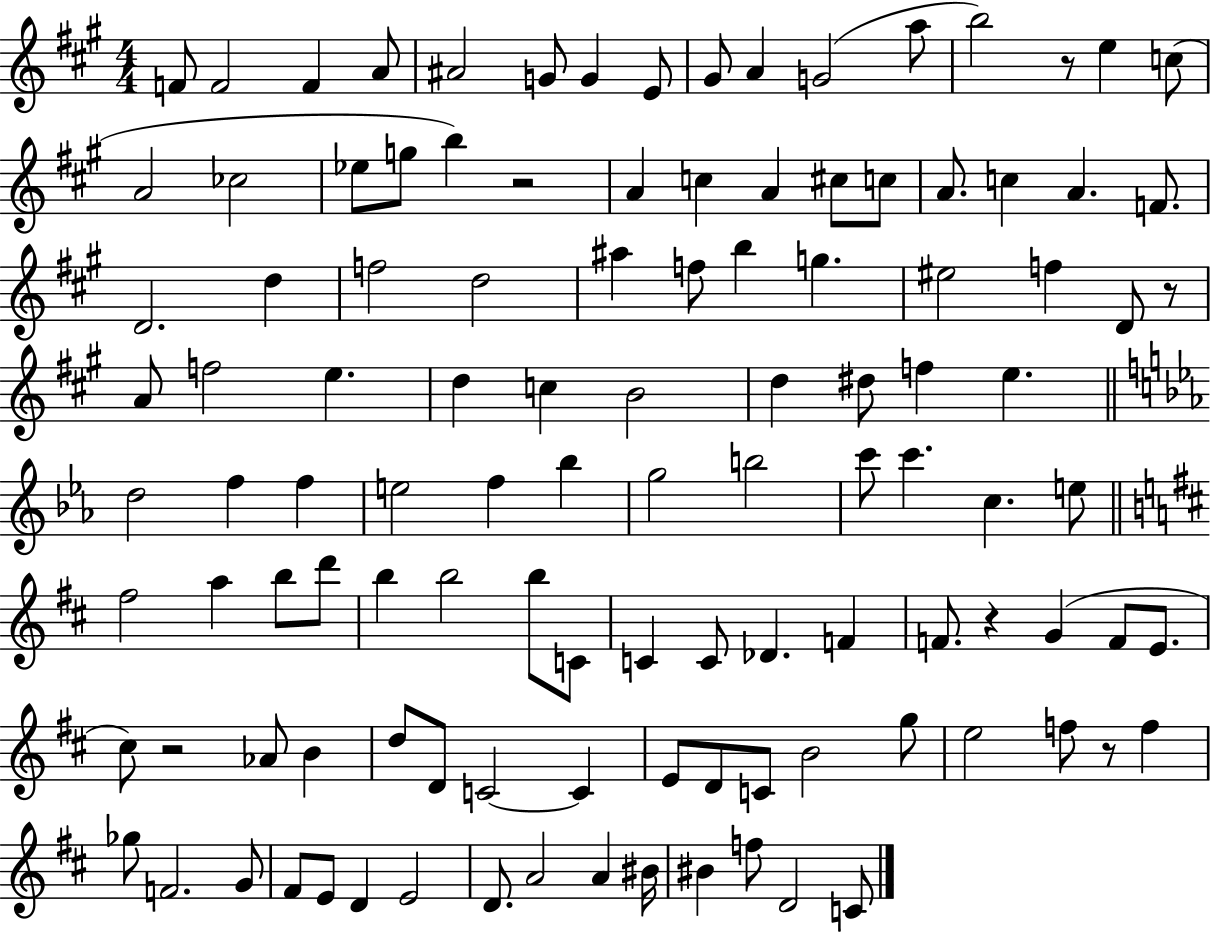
{
  \clef treble
  \numericTimeSignature
  \time 4/4
  \key a \major
  f'8 f'2 f'4 a'8 | ais'2 g'8 g'4 e'8 | gis'8 a'4 g'2( a''8 | b''2) r8 e''4 c''8( | \break a'2 ces''2 | ees''8 g''8 b''4) r2 | a'4 c''4 a'4 cis''8 c''8 | a'8. c''4 a'4. f'8. | \break d'2. d''4 | f''2 d''2 | ais''4 f''8 b''4 g''4. | eis''2 f''4 d'8 r8 | \break a'8 f''2 e''4. | d''4 c''4 b'2 | d''4 dis''8 f''4 e''4. | \bar "||" \break \key ees \major d''2 f''4 f''4 | e''2 f''4 bes''4 | g''2 b''2 | c'''8 c'''4. c''4. e''8 | \break \bar "||" \break \key b \minor fis''2 a''4 b''8 d'''8 | b''4 b''2 b''8 c'8 | c'4 c'8 des'4. f'4 | f'8. r4 g'4( f'8 e'8. | \break cis''8) r2 aes'8 b'4 | d''8 d'8 c'2~ c'4 | e'8 d'8 c'8 b'2 g''8 | e''2 f''8 r8 f''4 | \break ges''8 f'2. g'8 | fis'8 e'8 d'4 e'2 | d'8. a'2 a'4 bis'16 | bis'4 f''8 d'2 c'8 | \break \bar "|."
}